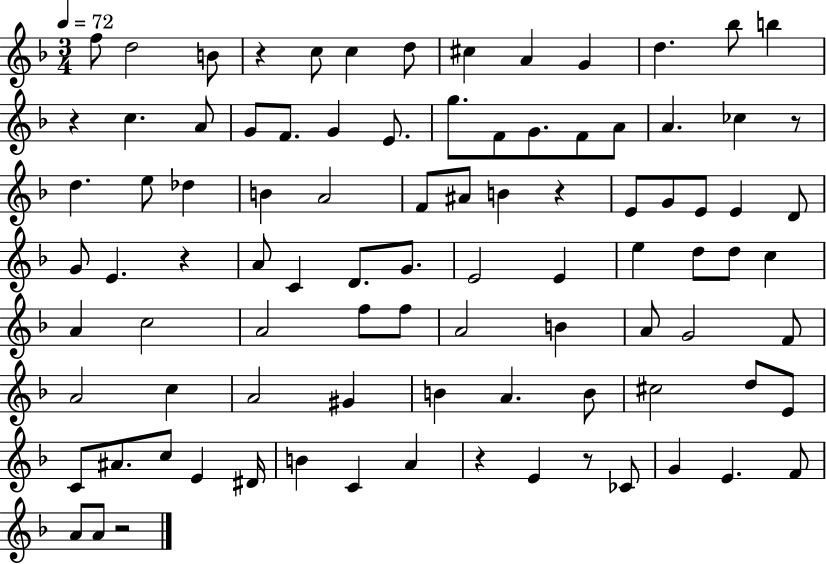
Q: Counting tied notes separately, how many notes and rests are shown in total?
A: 93